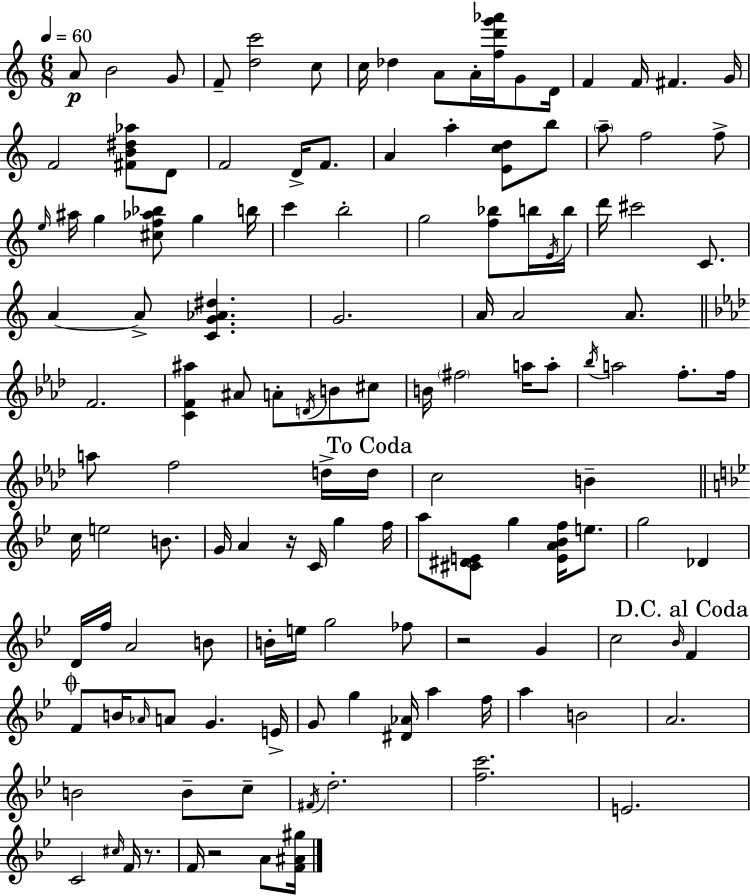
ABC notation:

X:1
T:
M:6/8
L:1/8
Q:1/4=60
K:Am
!p!A B4 G | !tenuto!F [dc']4 c | c/2 _d2 A .A/2 [f=d'g'_a']/2 G =D/2 | F2 F/2 ^F3 G/2 |
F4 [^FB^d_a] =D | F4 !accent!D/2 F3/2 | A2 .a2 [Ecd] b | !tenuto!a f4 !accent!f |
{e/2} ^a/2 g2 [^cf_a_b] g2 =b/2 | c'2 .b4 | g4 [f_b] =b/2 {/E/2} =b/2 | d'/2 ^c'4 =C3/2 |
A2- !accent!A [CG_A^d]3 | G6 | A/2 A4 A3/2 ||
K:Ab
F6 | [CF^a]2 ^A .=A {/=D/2} =B ^c | =B/2 ^f4 =a/2 .=a | {/b/2} =a4 .f3/2 f/2 |
=a f4 !accent!=d/2 =d/2 "^To Coda"| c4 !tenuto!=B2 ||
K:Gm
c/2 =e4 =B3/2 | G/2 A2 z/2 C/2 g2 f/2 | a [^C^D=E] g2 [=EABf]/2 =e3/2 | g4 _D2 |
D/2 f/2 A4 =B | .=B/2 =e/2 g4 _f | z4 G2 | c4 {B/2} F2 "^D.C. al Coda"|
!coda!F =B/2 {_A/2} =A G3 !accent!=E/2 | G g2 [^D_A]/2 =a2 f/2 | a2 =B4 | A6 |
=B4 !tenuto!=B !tenuto!c | {/^F/2} .d6 | [fc']6 | =E6 |
C4 {^c/2} F/2 z3/2 | F/2 z4 A [F^A^g]/2 |]